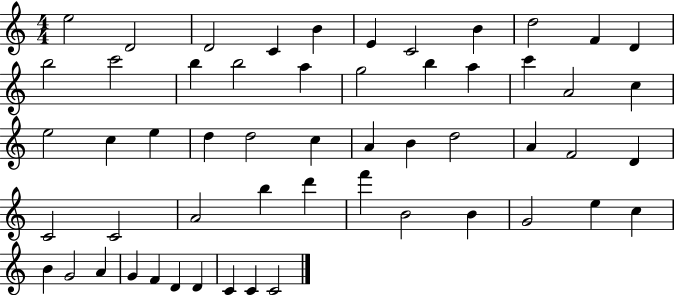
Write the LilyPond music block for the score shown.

{
  \clef treble
  \numericTimeSignature
  \time 4/4
  \key c \major
  e''2 d'2 | d'2 c'4 b'4 | e'4 c'2 b'4 | d''2 f'4 d'4 | \break b''2 c'''2 | b''4 b''2 a''4 | g''2 b''4 a''4 | c'''4 a'2 c''4 | \break e''2 c''4 e''4 | d''4 d''2 c''4 | a'4 b'4 d''2 | a'4 f'2 d'4 | \break c'2 c'2 | a'2 b''4 d'''4 | f'''4 b'2 b'4 | g'2 e''4 c''4 | \break b'4 g'2 a'4 | g'4 f'4 d'4 d'4 | c'4 c'4 c'2 | \bar "|."
}